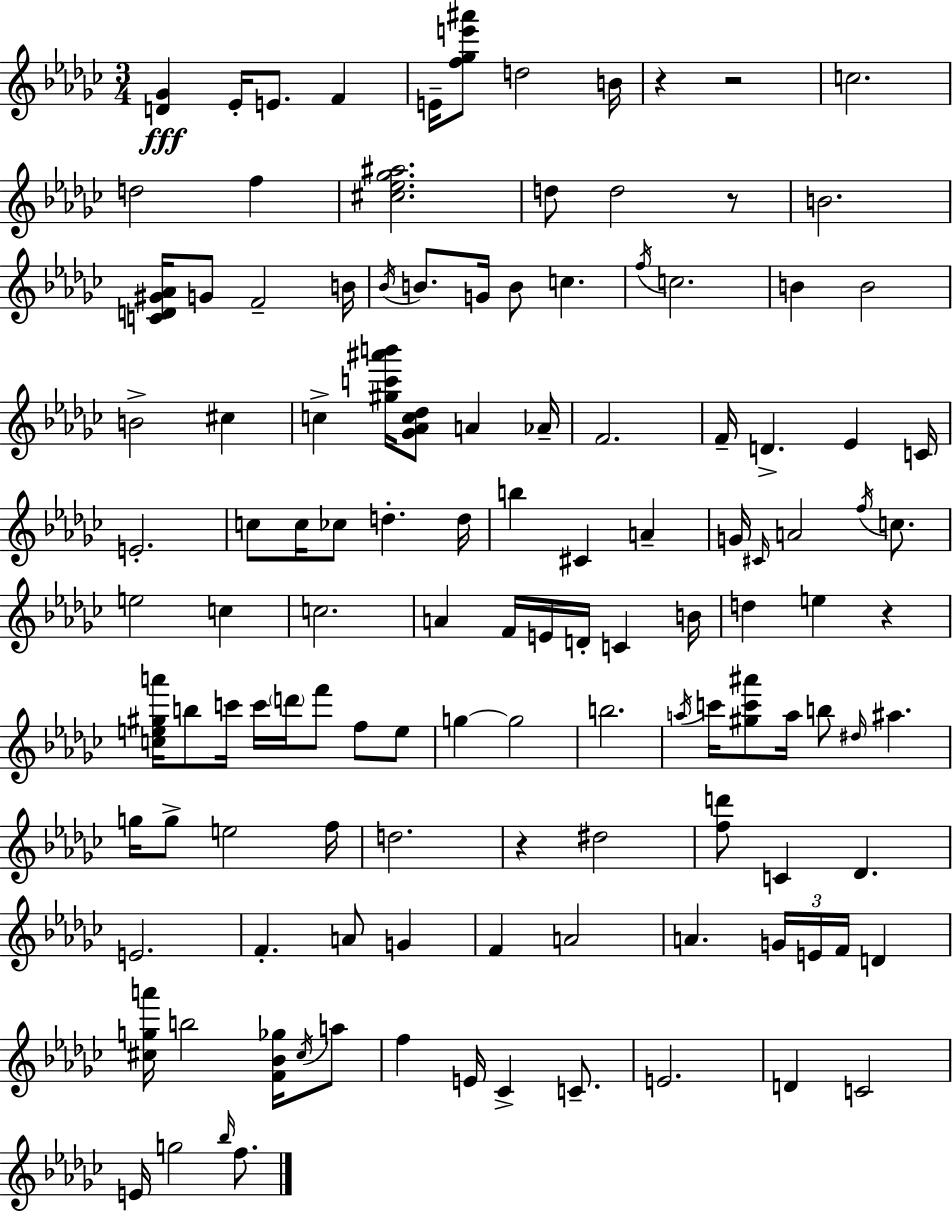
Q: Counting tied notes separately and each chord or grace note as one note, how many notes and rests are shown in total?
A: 124